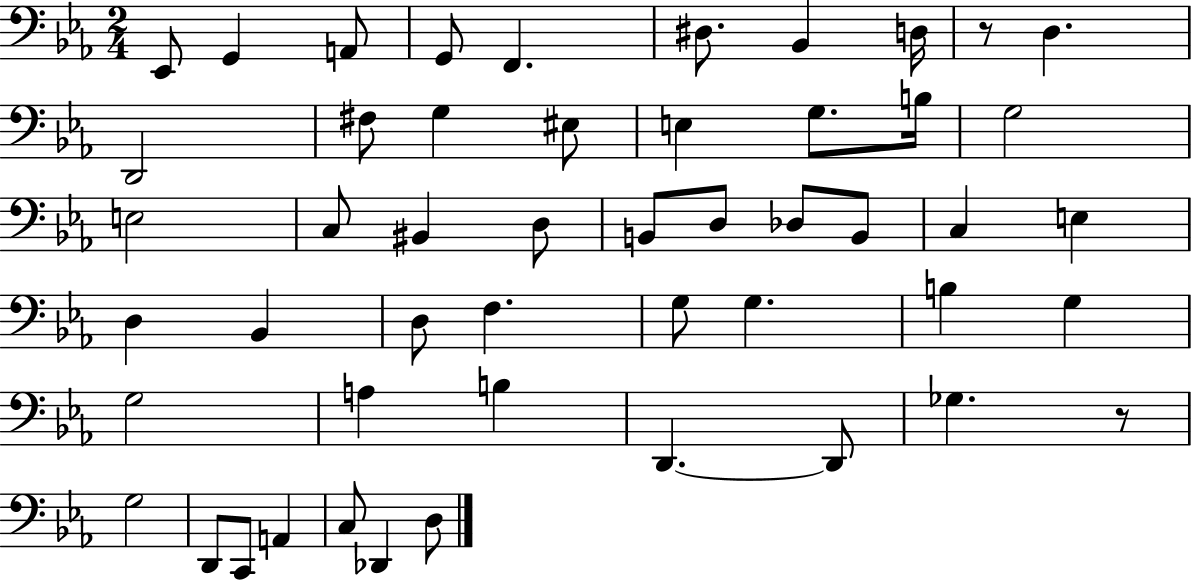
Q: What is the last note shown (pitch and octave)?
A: D3